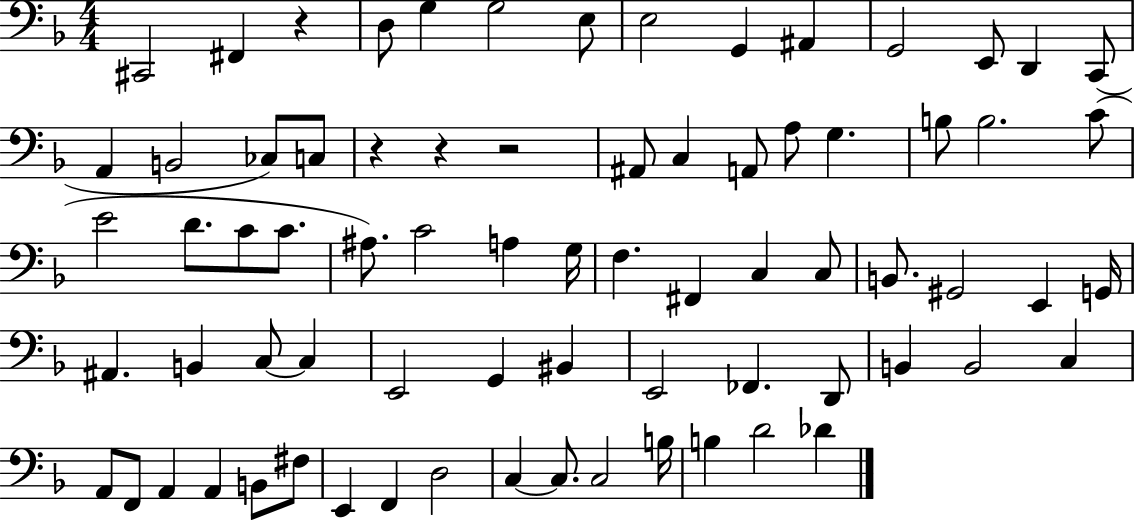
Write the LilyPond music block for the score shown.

{
  \clef bass
  \numericTimeSignature
  \time 4/4
  \key f \major
  cis,2 fis,4 r4 | d8 g4 g2 e8 | e2 g,4 ais,4 | g,2 e,8 d,4 c,8( | \break a,4 b,2 ces8) c8 | r4 r4 r2 | ais,8 c4 a,8 a8 g4. | b8 b2. c'8( | \break e'2 d'8. c'8 c'8. | ais8.) c'2 a4 g16 | f4. fis,4 c4 c8 | b,8. gis,2 e,4 g,16 | \break ais,4. b,4 c8~ c4 | e,2 g,4 bis,4 | e,2 fes,4. d,8 | b,4 b,2 c4 | \break a,8 f,8 a,4 a,4 b,8 fis8 | e,4 f,4 d2 | c4~ c8. c2 b16 | b4 d'2 des'4 | \break \bar "|."
}